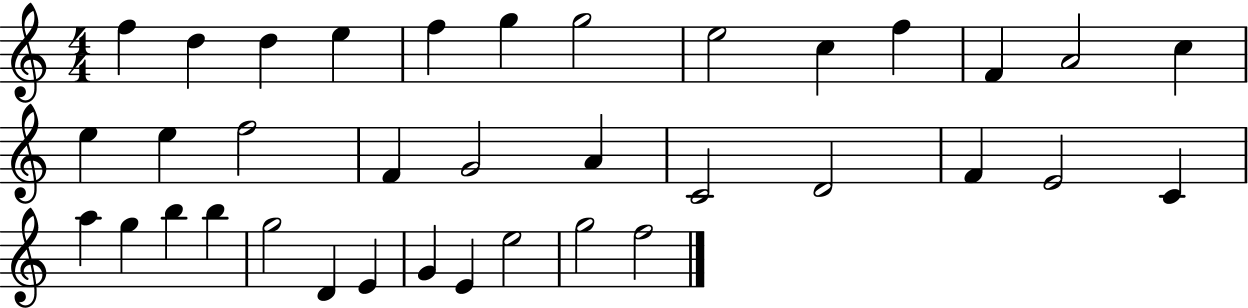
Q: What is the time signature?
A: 4/4